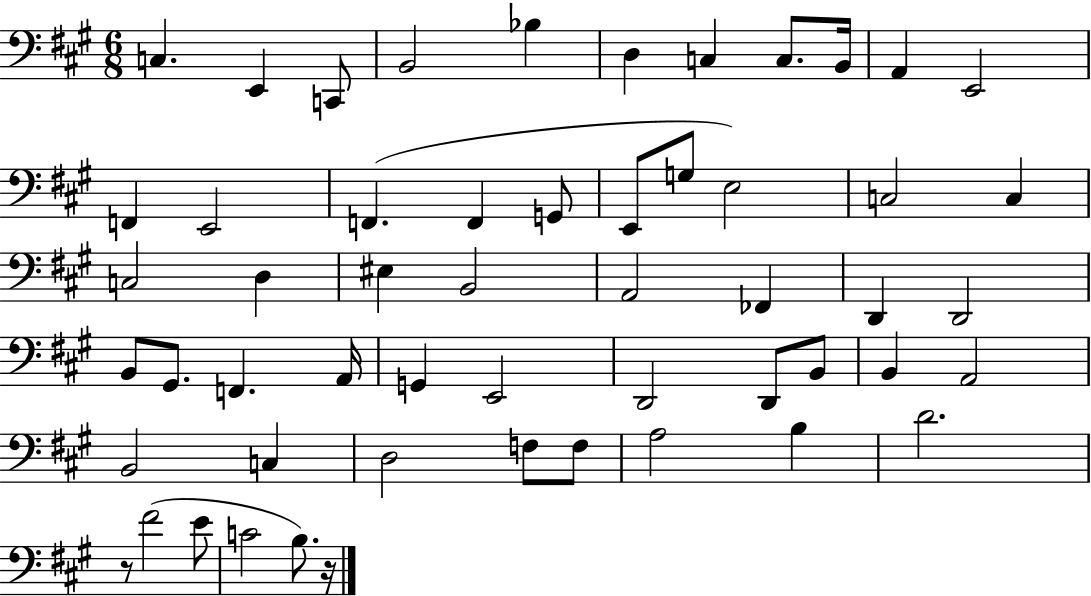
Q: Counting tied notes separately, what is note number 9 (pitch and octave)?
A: B2